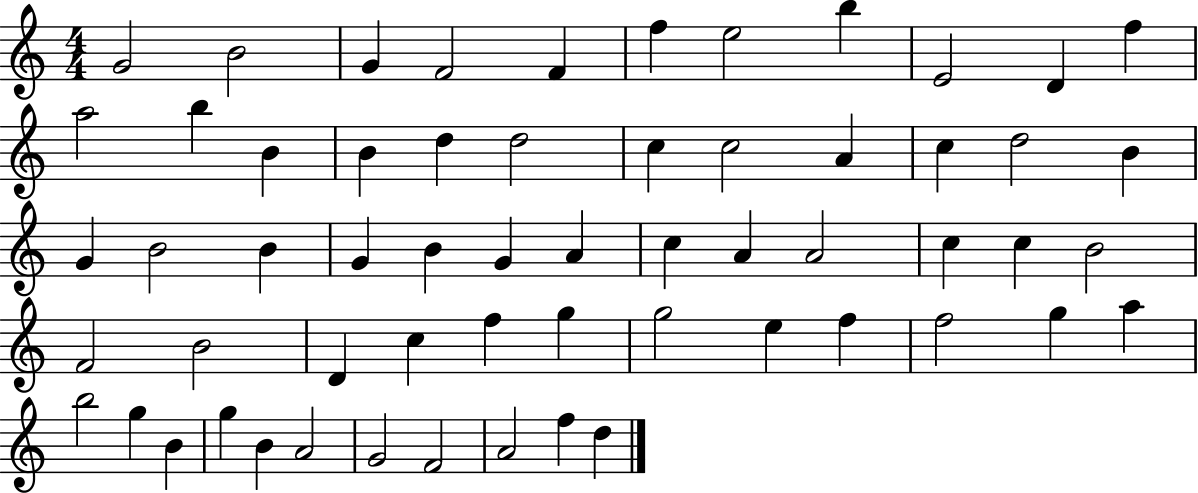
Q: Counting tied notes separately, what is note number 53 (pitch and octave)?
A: B4